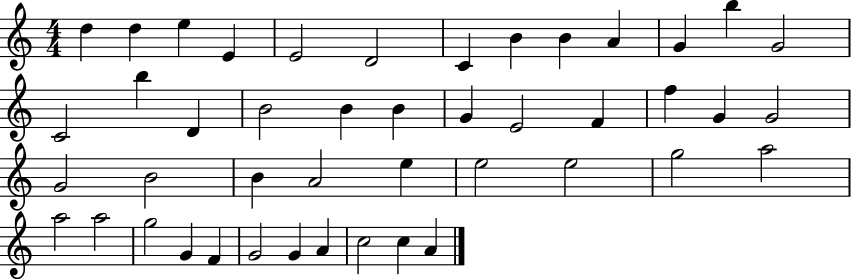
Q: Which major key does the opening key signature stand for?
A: C major